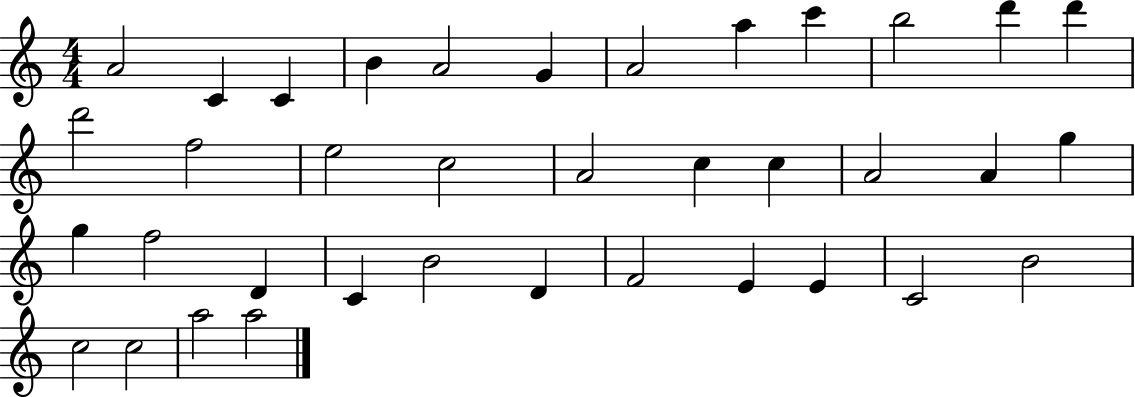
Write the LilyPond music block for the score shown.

{
  \clef treble
  \numericTimeSignature
  \time 4/4
  \key c \major
  a'2 c'4 c'4 | b'4 a'2 g'4 | a'2 a''4 c'''4 | b''2 d'''4 d'''4 | \break d'''2 f''2 | e''2 c''2 | a'2 c''4 c''4 | a'2 a'4 g''4 | \break g''4 f''2 d'4 | c'4 b'2 d'4 | f'2 e'4 e'4 | c'2 b'2 | \break c''2 c''2 | a''2 a''2 | \bar "|."
}